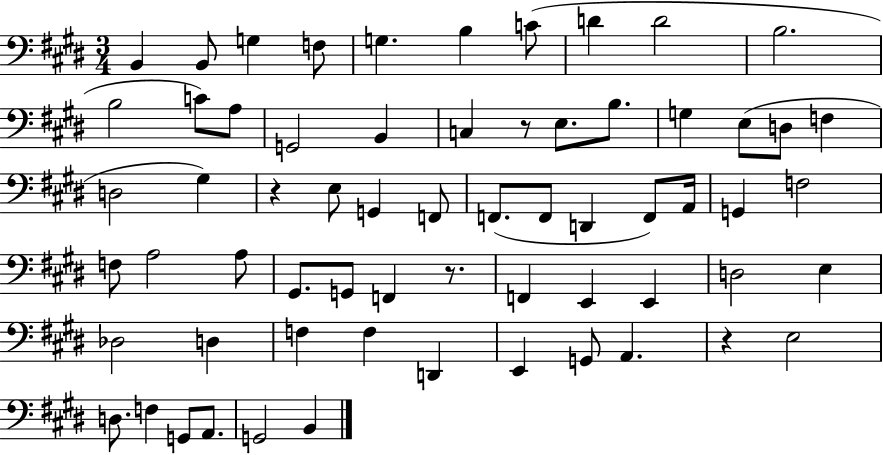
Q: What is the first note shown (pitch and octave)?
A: B2